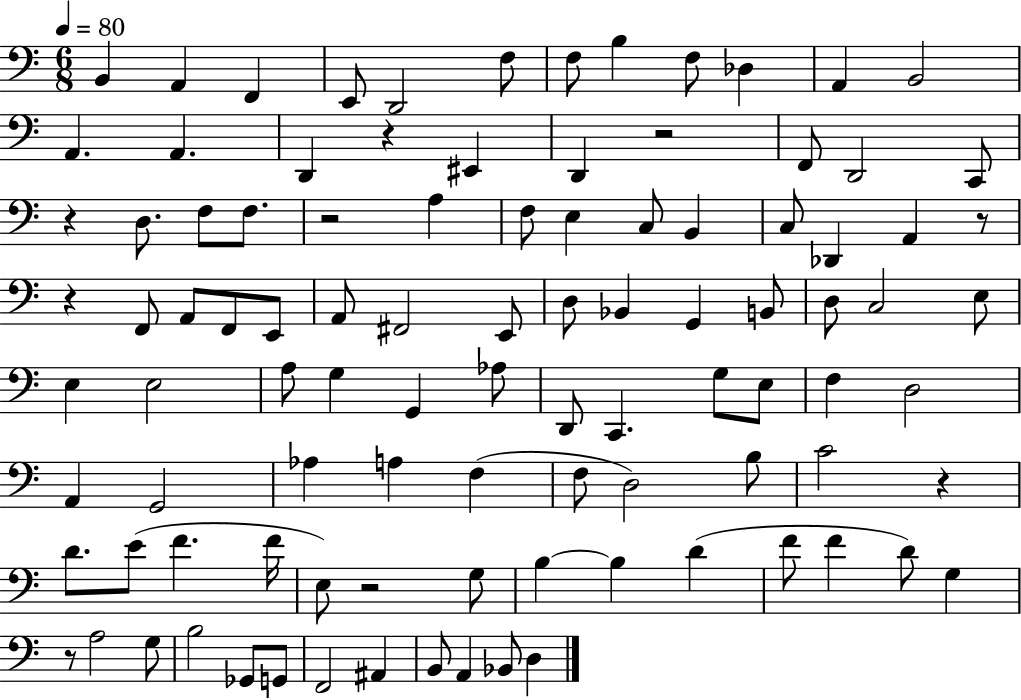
{
  \clef bass
  \numericTimeSignature
  \time 6/8
  \key c \major
  \tempo 4 = 80
  b,4 a,4 f,4 | e,8 d,2 f8 | f8 b4 f8 des4 | a,4 b,2 | \break a,4. a,4. | d,4 r4 eis,4 | d,4 r2 | f,8 d,2 c,8 | \break r4 d8. f8 f8. | r2 a4 | f8 e4 c8 b,4 | c8 des,4 a,4 r8 | \break r4 f,8 a,8 f,8 e,8 | a,8 fis,2 e,8 | d8 bes,4 g,4 b,8 | d8 c2 e8 | \break e4 e2 | a8 g4 g,4 aes8 | d,8 c,4. g8 e8 | f4 d2 | \break a,4 g,2 | aes4 a4 f4( | f8 d2) b8 | c'2 r4 | \break d'8. e'8( f'4. f'16 | e8) r2 g8 | b4~ b4 d'4( | f'8 f'4 d'8) g4 | \break r8 a2 g8 | b2 ges,8 g,8 | f,2 ais,4 | b,8 a,4 bes,8 d4 | \break \bar "|."
}